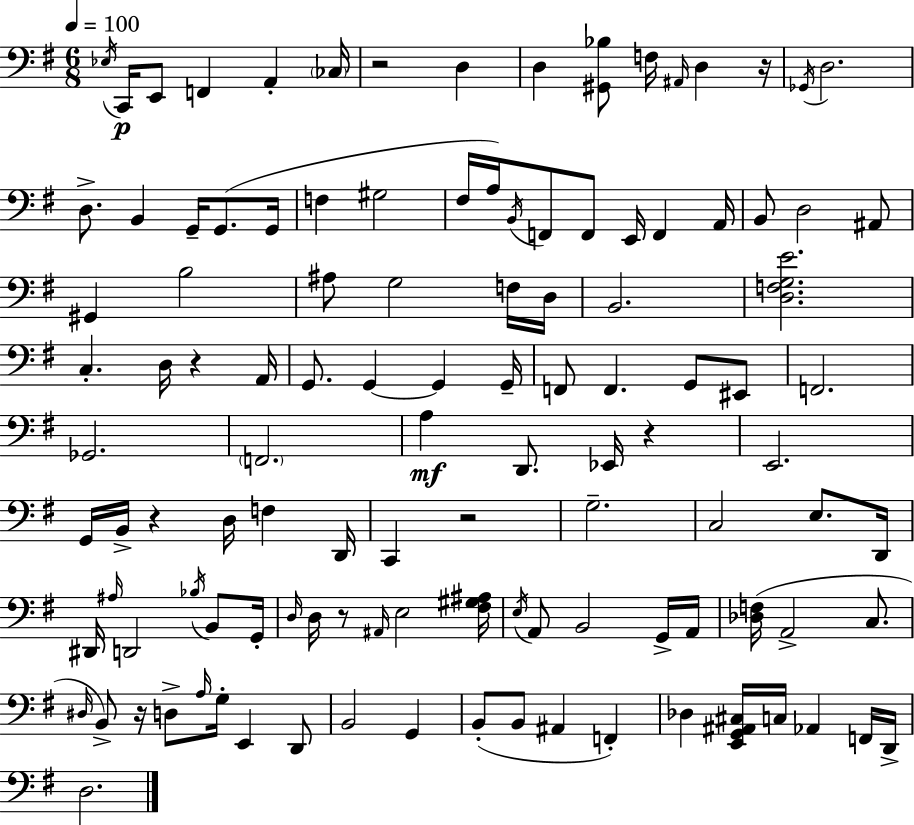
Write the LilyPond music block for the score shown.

{
  \clef bass
  \numericTimeSignature
  \time 6/8
  \key e \minor
  \tempo 4 = 100
  \acciaccatura { ees16 }\p c,16 e,8 f,4 a,4-. \parenthesize ces16 | r2 d4 | d4 <gis, bes>8 f16 \grace { ais,16 } d4 r16 | \acciaccatura { ges,16 } d2. | \break d8.-> b,4 g,16-- g,8.( g,16 | f4 gis2 | fis16 a16) \acciaccatura { b,16 } f,8 f,8 e,16 f,4 a,16 | b,8 d2 ais,8 | \break gis,4 b2 | ais8 g2 f16 d16 | b,2. | <d f g e'>2. | \break c4.-. d16 r4 a,16 | g,8. g,4~ g,4 g,16-- | f,8 f,4. g,8 eis,8 | f,2. | \break ges,2. | \parenthesize f,2. | a4\mf d,8. ees,16 r4 | e,2. | \break g,16 b,16-> r4 d16 f4 d,16 | c,4 r2 | g2.-- | c2 e8. d,16 | \break dis,16 \grace { ais16 } d,2 \acciaccatura { bes16 } b,8 g,16-. | \grace { d16 } d16 r8 \grace { ais,16 } e2 <fis gis ais>16 | \acciaccatura { e16 } a,8 b,2 g,16-> a,16 | <des f>16( a,2-> c8. | \break \grace { dis16 }) b,8-> r16 d8-> \grace { a16 } g16-. e,4 d,8 | b,2 g,4 | b,8-.( b,8 ais,4 f,4-.) | des4 <e, g, ais, cis>16 c16 aes,4 f,16 d,16-> | \break d2. | \bar "|."
}